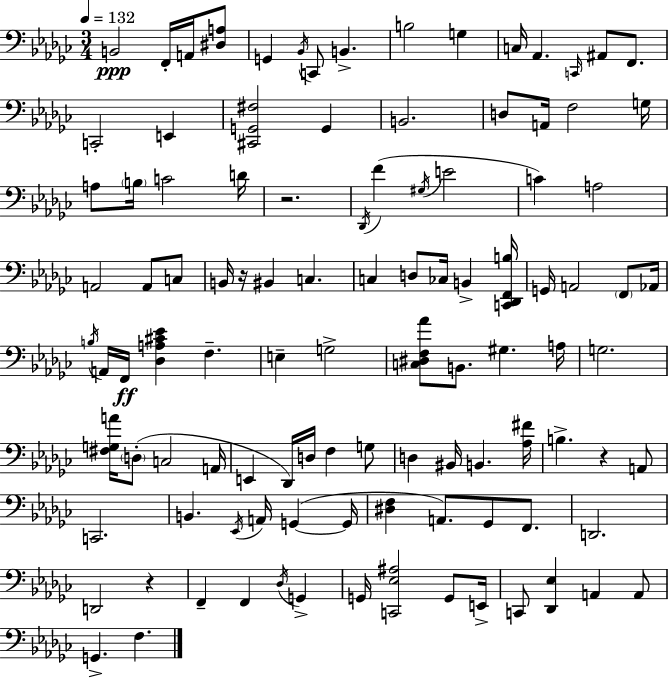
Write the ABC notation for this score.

X:1
T:
M:3/4
L:1/8
Q:1/4=132
K:Ebm clef=bass
!ppp!=B,,4 .F,,/2 =A,,/2 [^D,=A,] | =G,,2 {/B,,/2} =C,, !accent!=B,,3 | =B,4 =G,2 | =C,/2 A,,3 {=C,,/2} ^A,, F,,3/2 |
.=C,,4 =E,,2 | [^C,,=G,,^F,]4 =G,,2 | =B,,6 | =D, =A,,/2 F,4 =G,/2 |
=A, =B,/2 =C4 =D/2 | z6 | {/D,,/2} (F2 {/^G,/2} =E4 | =C2) =A,4 |
=A,,4 =A,, =C, | =B,,/2 z/2 ^B,,2 =C,3 | =C,2 =D, _C,/2 !accent!=B,,2 [=C,,_D,,F,,=B,]/2 | =G,,/2 =A,,4 F,, _A,,/2 |
{/=B,/2} =A,,/2 !ff!F,,/2 [D,=A,^CE]2 !tenuto!F,3 | !tenuto!=E,2 !accent!=G,4 | [=C,^D,F,A] =B,,3/2 ^G,3 =A,/2 | =G,6 |
[^F,=G,=A]/2 (.=D, =C,4 =A,,/2 | =E,,2 D,,/2) =D,/2 F,2 =G, | =D,2 ^B,,/2 =B,,3 [A,^F]/2 | !accent!=B,3 z2 =A,, |
=C,,6 | =B,,3 {/E,,/2} =A,,/2 (=G,,2- =G,,/2 | [^D,F,]2 =A,,3/2) G,, F,,3/2 | =D,,6 |
=D,,4 z2 | !tenuto!F,,2 F,,2 {/D,/2} !accent!=G,,2 | =G,,/2 [=C,,E,^A,]4 =G,, !accent!=E,,/2 | =C,, [D,,E,]2 =A,,2 =A,, |
!accent!=G,,3 F,3 |]